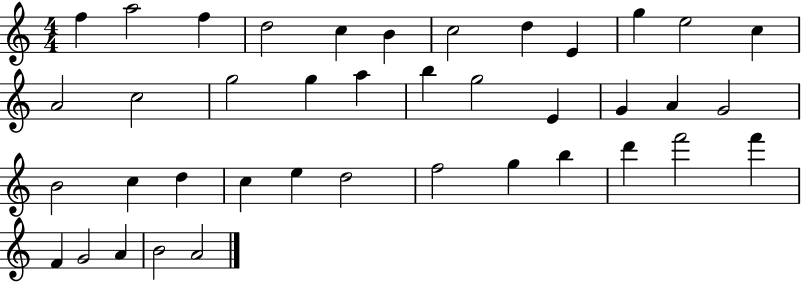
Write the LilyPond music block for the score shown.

{
  \clef treble
  \numericTimeSignature
  \time 4/4
  \key c \major
  f''4 a''2 f''4 | d''2 c''4 b'4 | c''2 d''4 e'4 | g''4 e''2 c''4 | \break a'2 c''2 | g''2 g''4 a''4 | b''4 g''2 e'4 | g'4 a'4 g'2 | \break b'2 c''4 d''4 | c''4 e''4 d''2 | f''2 g''4 b''4 | d'''4 f'''2 f'''4 | \break f'4 g'2 a'4 | b'2 a'2 | \bar "|."
}